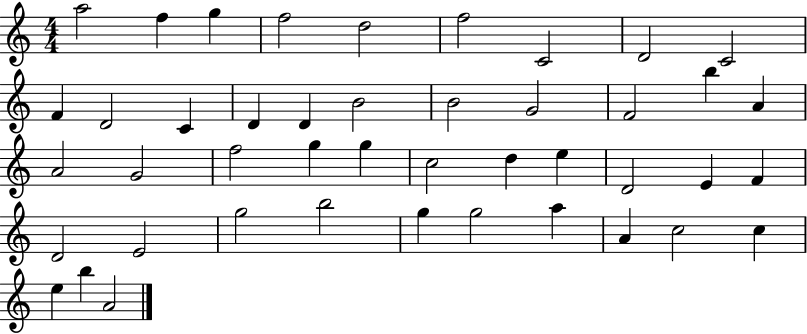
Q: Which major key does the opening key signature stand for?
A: C major